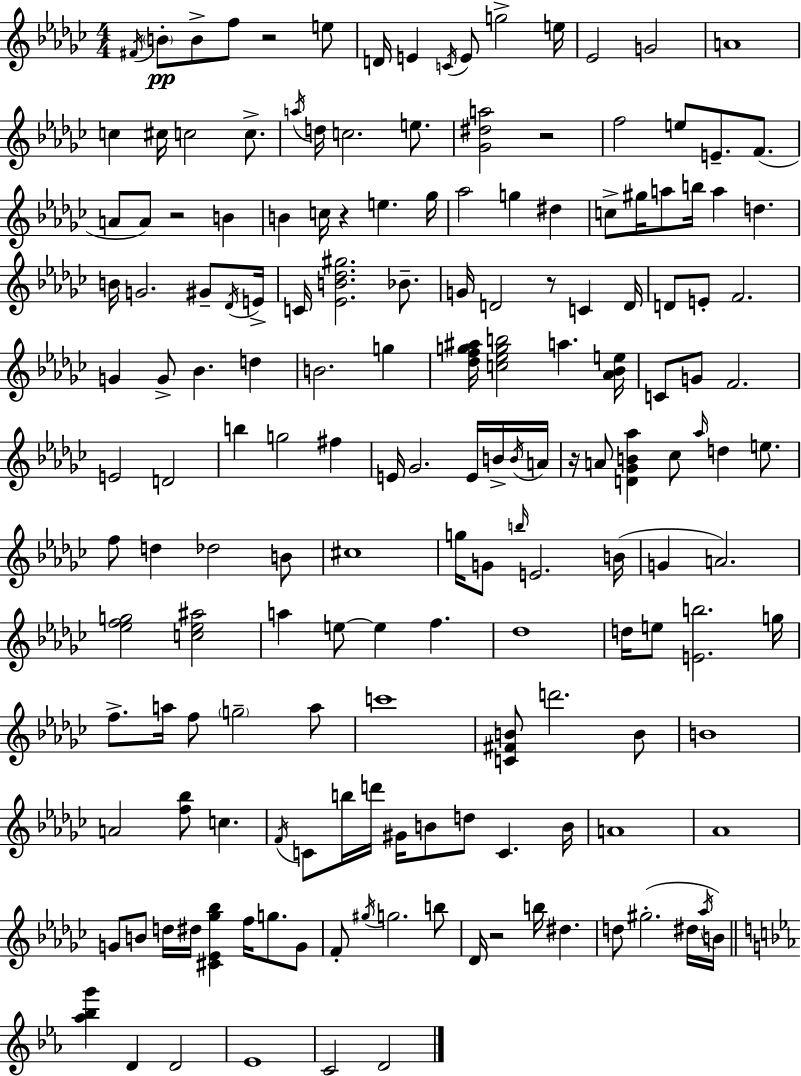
{F#4/s} B4/e B4/e F5/e R/h E5/e D4/s E4/q {C4/s} E4/e G5/h E5/s Eb4/h G4/h A4/w C5/q C#5/s C5/h C5/e. {A5/s} D5/s C5/h. E5/e. [Gb4,D#5,A5]/h R/h F5/h E5/e E4/e. F4/e. A4/e A4/e R/h B4/q B4/q C5/s R/q E5/q. Gb5/s Ab5/h G5/q D#5/q C5/e G#5/s A5/e B5/s A5/q D5/q. B4/s G4/h. G#4/e {Db4/s} E4/s C4/s [Eb4,B4,Db5,G#5]/h. Bb4/e. G4/s D4/h R/e C4/q D4/s D4/e E4/e F4/h. G4/q G4/e Bb4/q. D5/q B4/h. G5/q [Db5,F5,G5,A#5]/s [C5,Eb5,G5,B5]/h A5/q. [Ab4,Bb4,E5]/s C4/e G4/e F4/h. E4/h D4/h B5/q G5/h F#5/q E4/s Gb4/h. E4/s B4/s {B4/s} A4/s R/s A4/e [D4,Gb4,B4,Ab5]/q Cb5/e {Ab5/s} D5/q E5/e. F5/e D5/q Db5/h B4/e C#5/w G5/s G4/e {B5/s} E4/h. B4/s G4/q A4/h. [Eb5,F5,G5]/h [C5,Eb5,A#5]/h A5/q E5/e E5/q F5/q. Db5/w D5/s E5/e [E4,B5]/h. G5/s F5/e. A5/s F5/e G5/h A5/e C6/w [C4,F#4,B4]/e D6/h. B4/e B4/w A4/h [F5,Bb5]/e C5/q. {F4/s} C4/e B5/s D6/s G#4/s B4/e D5/e C4/q. B4/s A4/w Ab4/w G4/e B4/e D5/s D#5/s [C#4,Eb4,Gb5,Bb5]/q F5/s G5/e. G4/e F4/e {G#5/s} G5/h. B5/e Db4/s R/h B5/s D#5/q. D5/e G#5/h. D#5/s {Ab5/s} B4/s [Ab5,Bb5,G6]/q D4/q D4/h Eb4/w C4/h D4/h